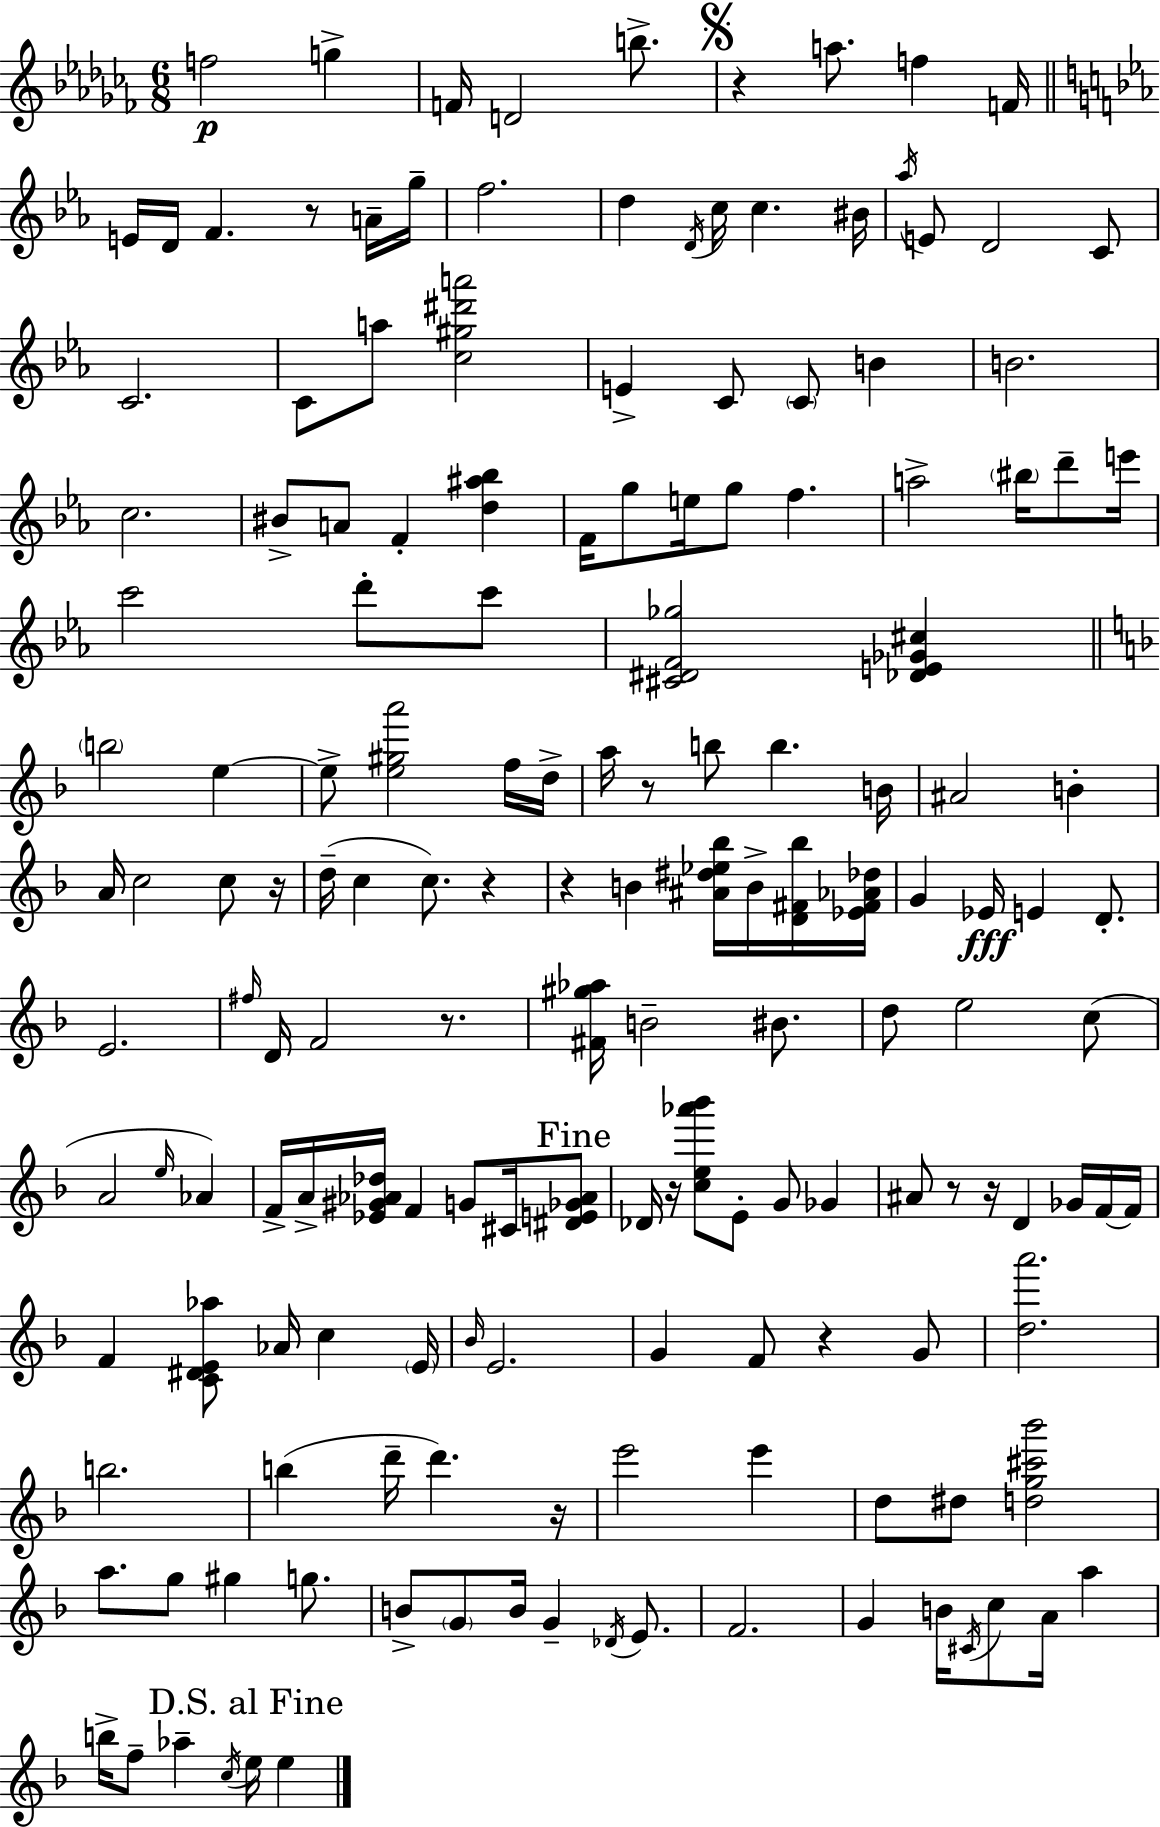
F5/h G5/q F4/s D4/h B5/e. R/q A5/e. F5/q F4/s E4/s D4/s F4/q. R/e A4/s G5/s F5/h. D5/q {D4/s} C5/s C5/q. B#4/s {Ab5/s} E4/e D4/h C4/e C4/h. C4/e A5/e [C5,G#5,D#6,A6]/h E4/q C4/e C4/e B4/q B4/h. C5/h. B#4/e A4/e F4/q [D5,A#5,Bb5]/q F4/s G5/e E5/s G5/e F5/q. A5/h B#5/s D6/e E6/s C6/h D6/e C6/e [C#4,D#4,F4,Gb5]/h [Db4,E4,Gb4,C#5]/q B5/h E5/q E5/e [E5,G#5,A6]/h F5/s D5/s A5/s R/e B5/e B5/q. B4/s A#4/h B4/q A4/s C5/h C5/e R/s D5/s C5/q C5/e. R/q R/q B4/q [A#4,D#5,Eb5,Bb5]/s B4/s [D4,F#4,Bb5]/s [Eb4,F#4,Ab4,Db5]/s G4/q Eb4/s E4/q D4/e. E4/h. {F#5/s} D4/s F4/h R/e. [F#4,G#5,Ab5]/s B4/h B#4/e. D5/e E5/h C5/e A4/h {E5/s} Ab4/q F4/s A4/s [Eb4,G#4,Ab4,Db5]/s F4/q G4/e C#4/s [D#4,E4,Gb4,Ab4]/e Db4/s R/s [C5,E5,Ab6,Bb6]/e E4/e G4/e Gb4/q A#4/e R/e R/s D4/q Gb4/s F4/s F4/s F4/q [C4,D#4,E4,Ab5]/e Ab4/s C5/q E4/s {Bb4/s} E4/h. G4/q F4/e R/q G4/e [D5,A6]/h. B5/h. B5/q D6/s D6/q. R/s E6/h E6/q D5/e D#5/e [D5,G5,C#6,Bb6]/h A5/e. G5/e G#5/q G5/e. B4/e G4/e B4/s G4/q {Db4/s} E4/e. F4/h. G4/q B4/s {C#4/s} C5/e A4/s A5/q B5/s F5/e Ab5/q {C5/s} E5/s E5/q